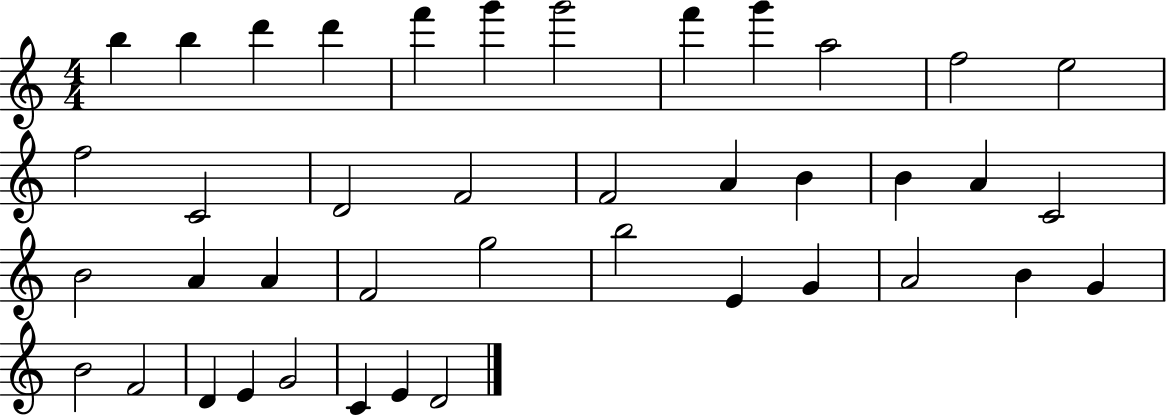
X:1
T:
M:4/4
L:1/8
K:C
b2 b2 d'2 d'2 | f'2 g'2 g'4 | f'2 g'2 a4 | f4 e4 |
f4 C4 | D4 F4 | F4 A2 B2 | B2 A2 C4 |
B4 A2 A2 | F4 g4 | b4 E2 G2 | A4 B2 G2 |
B4 F4 | D2 E2 G4 | C2 E2 D4 |]